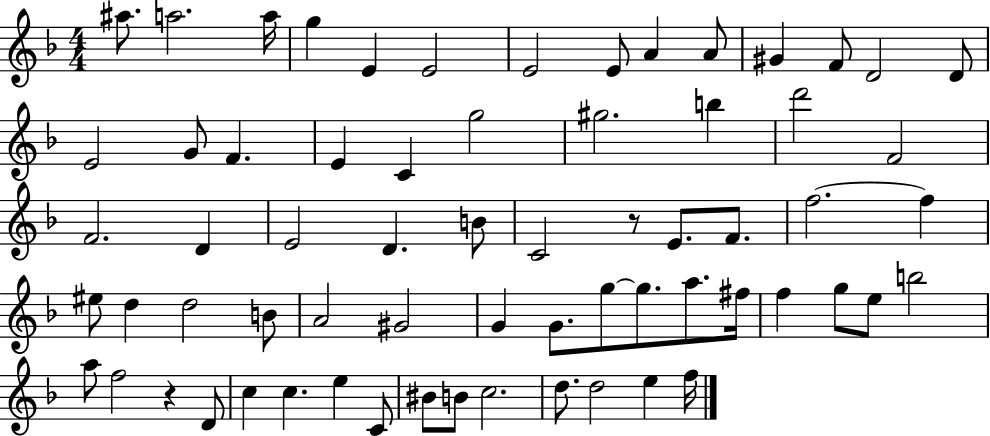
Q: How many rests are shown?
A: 2